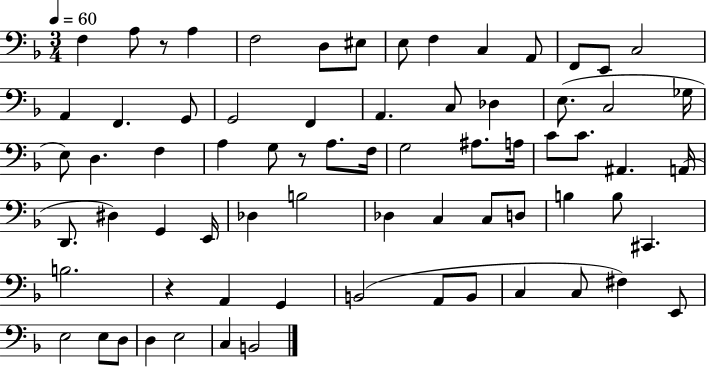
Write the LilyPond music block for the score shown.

{
  \clef bass
  \numericTimeSignature
  \time 3/4
  \key f \major
  \tempo 4 = 60
  f4 a8 r8 a4 | f2 d8 eis8 | e8 f4 c4 a,8 | f,8 e,8 c2 | \break a,4 f,4. g,8 | g,2 f,4 | a,4. c8 des4 | e8.( c2 ges16 | \break e8) d4. f4 | a4 g8 r8 a8. f16 | g2 ais8. a16 | c'8 c'8. ais,4. a,16( | \break d,8. dis4) g,4 e,16 | des4 b2 | des4 c4 c8 d8 | b4 b8 cis,4. | \break b2. | r4 a,4 g,4 | b,2( a,8 b,8 | c4 c8 fis4) e,8 | \break e2 e8 d8 | d4 e2 | c4 b,2 | \bar "|."
}